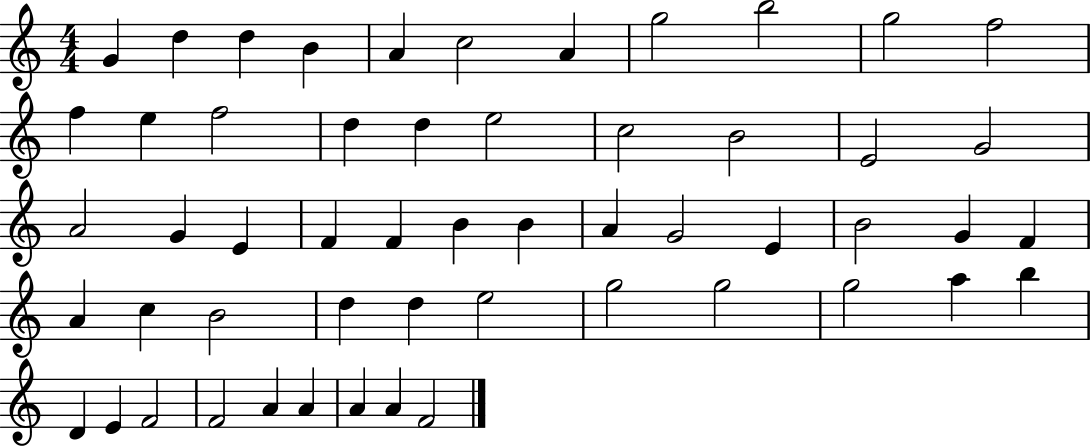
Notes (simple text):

G4/q D5/q D5/q B4/q A4/q C5/h A4/q G5/h B5/h G5/h F5/h F5/q E5/q F5/h D5/q D5/q E5/h C5/h B4/h E4/h G4/h A4/h G4/q E4/q F4/q F4/q B4/q B4/q A4/q G4/h E4/q B4/h G4/q F4/q A4/q C5/q B4/h D5/q D5/q E5/h G5/h G5/h G5/h A5/q B5/q D4/q E4/q F4/h F4/h A4/q A4/q A4/q A4/q F4/h